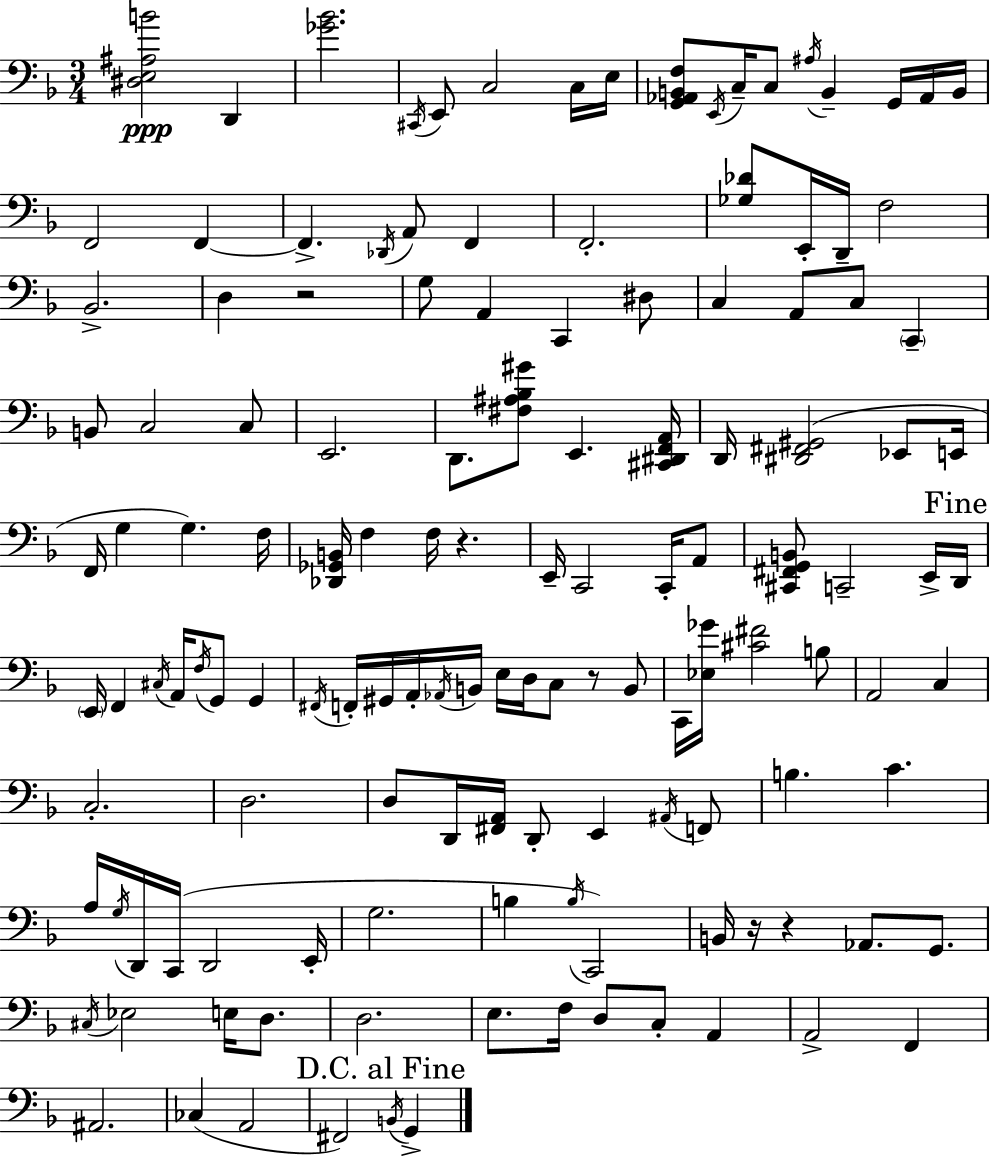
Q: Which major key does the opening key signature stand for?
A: F major